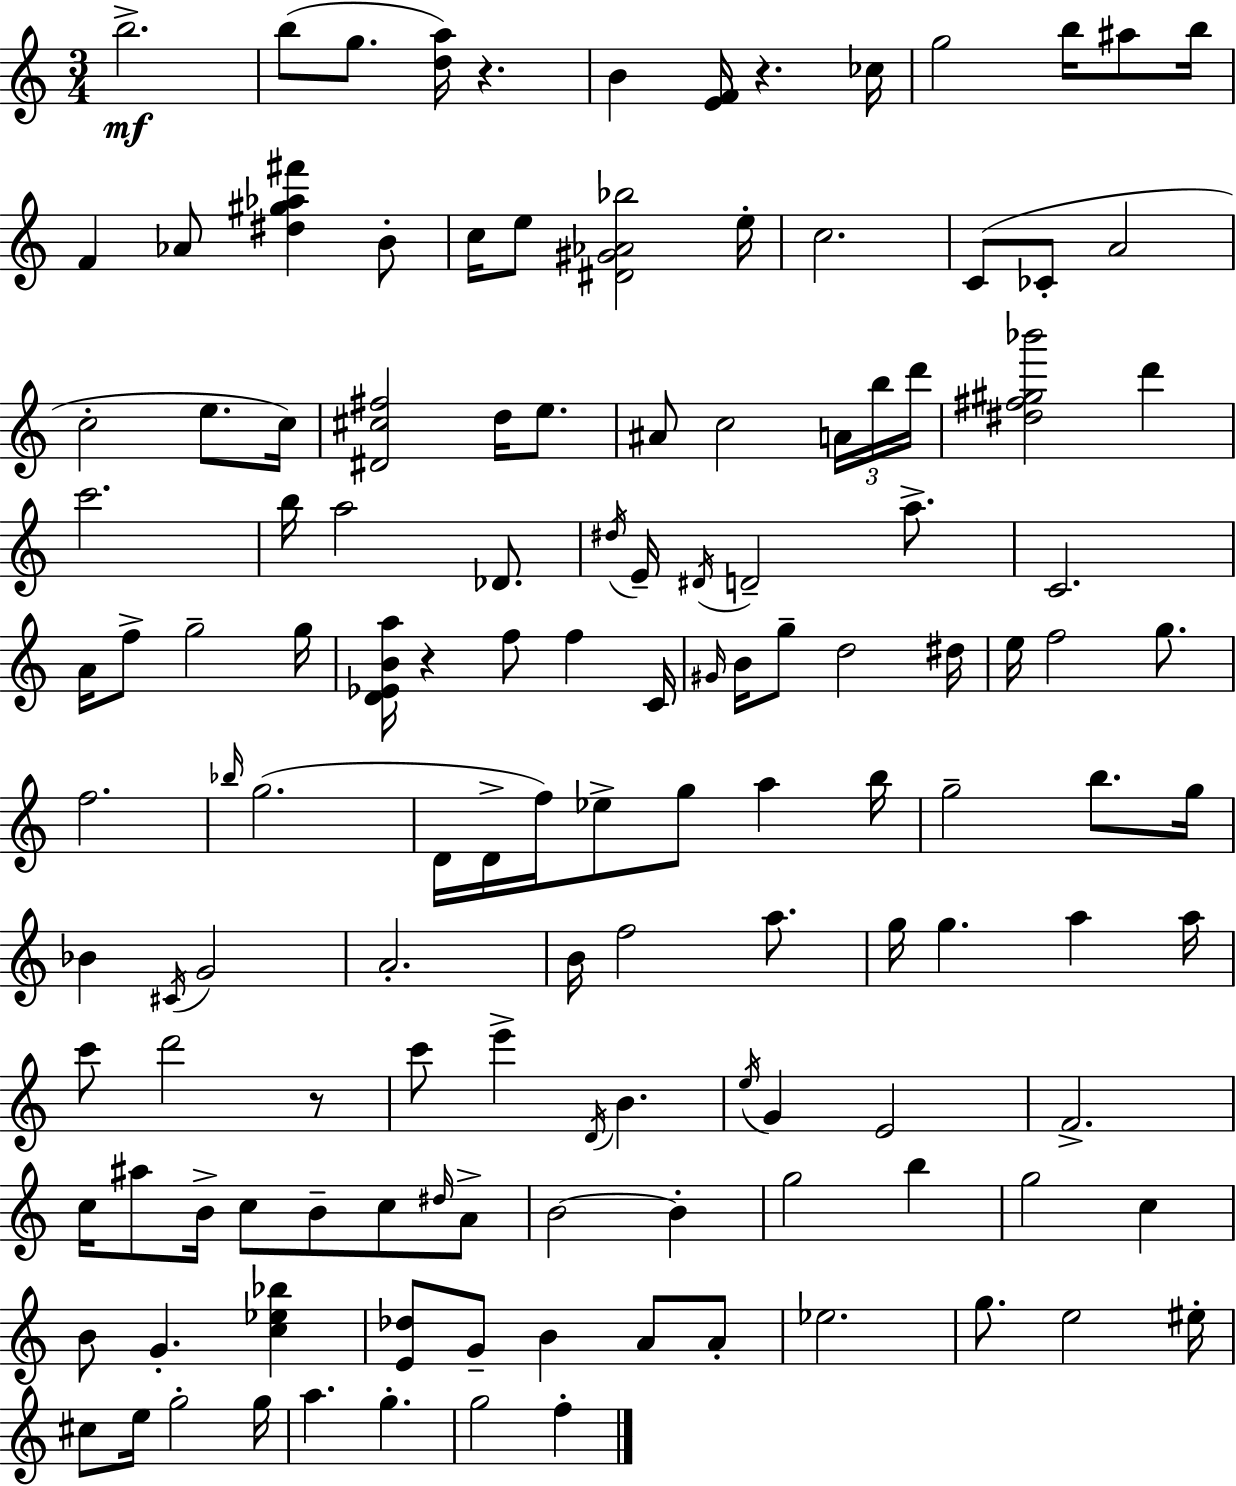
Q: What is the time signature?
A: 3/4